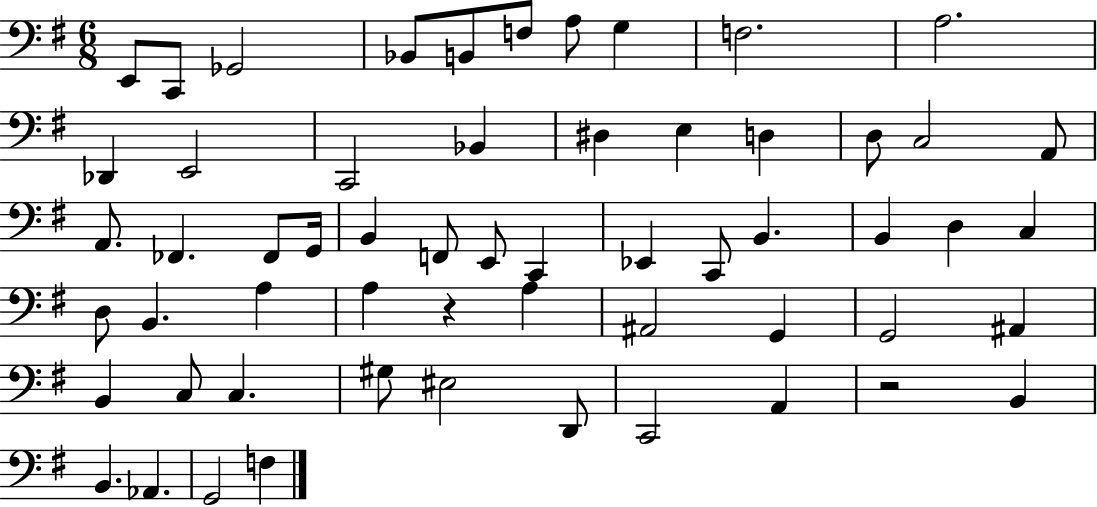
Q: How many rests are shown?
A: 2